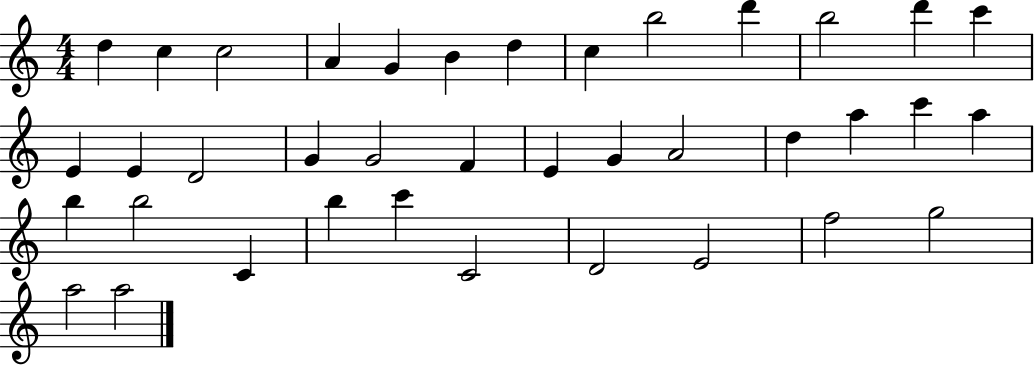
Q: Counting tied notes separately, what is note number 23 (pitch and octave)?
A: D5